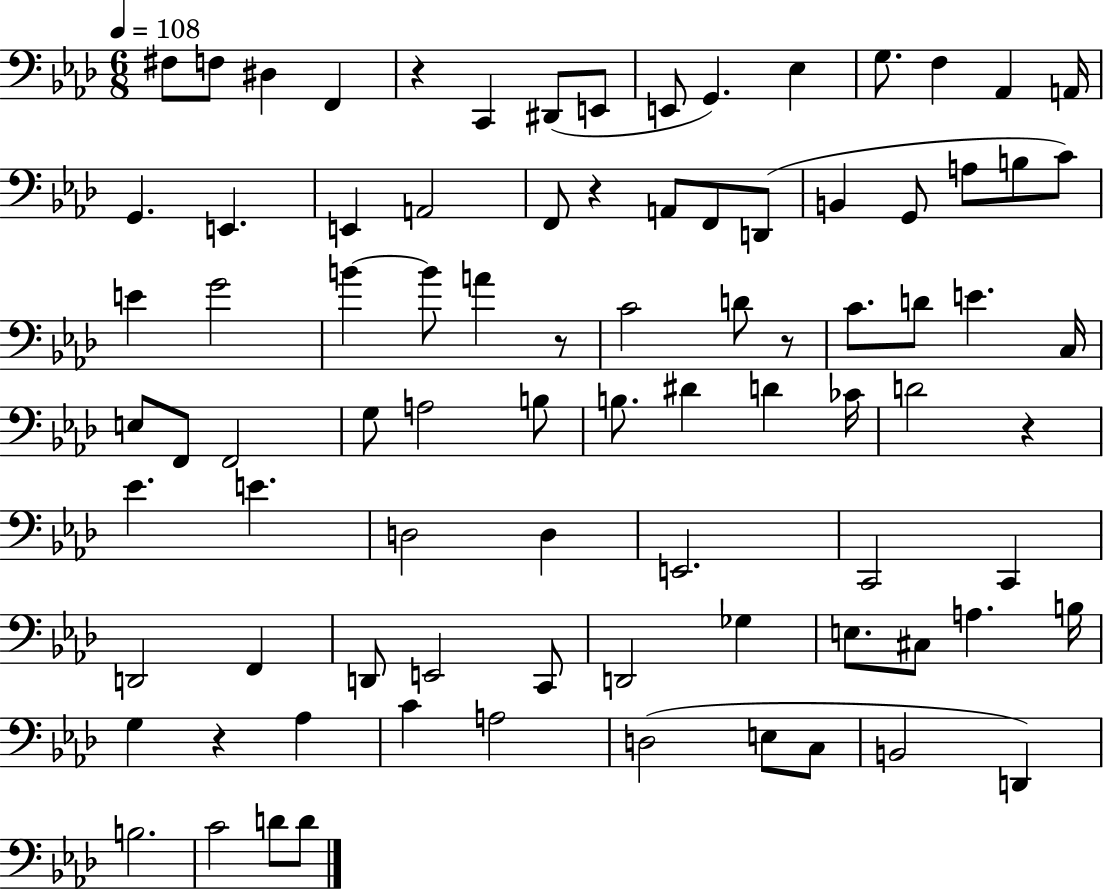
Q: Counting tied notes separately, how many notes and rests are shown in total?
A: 86